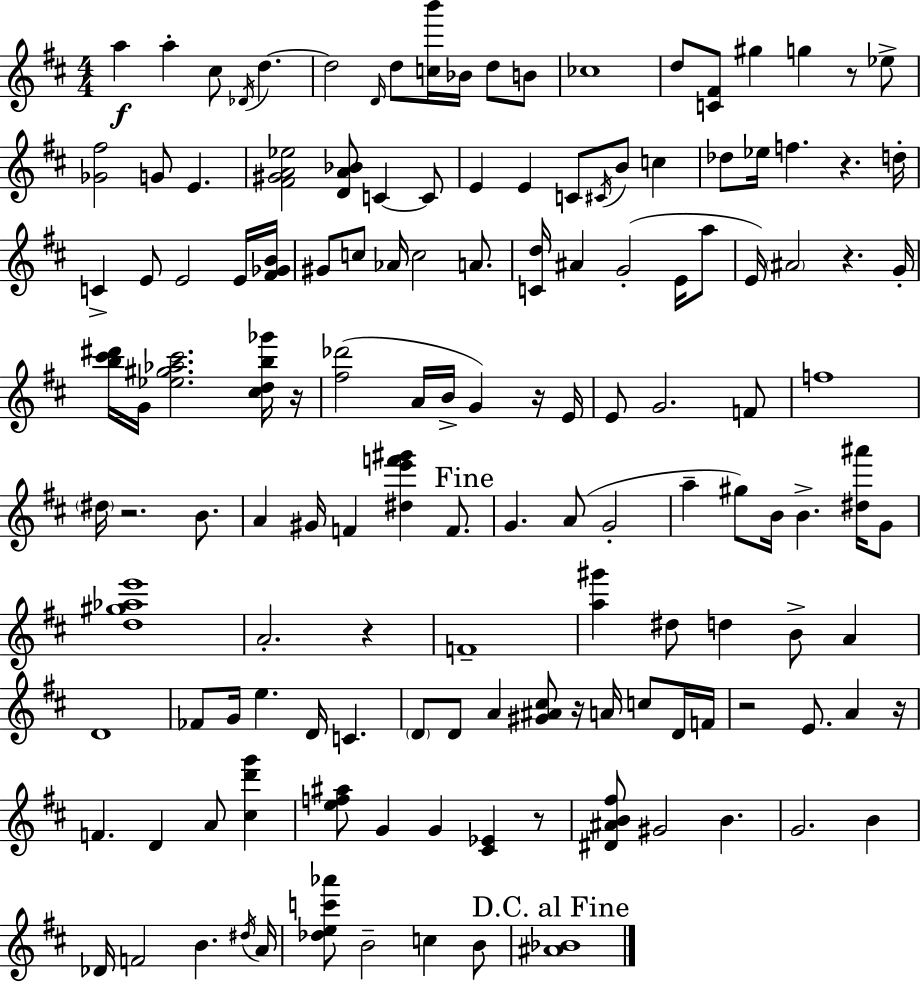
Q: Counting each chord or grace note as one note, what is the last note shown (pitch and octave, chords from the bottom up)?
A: [A#4,Bb4]